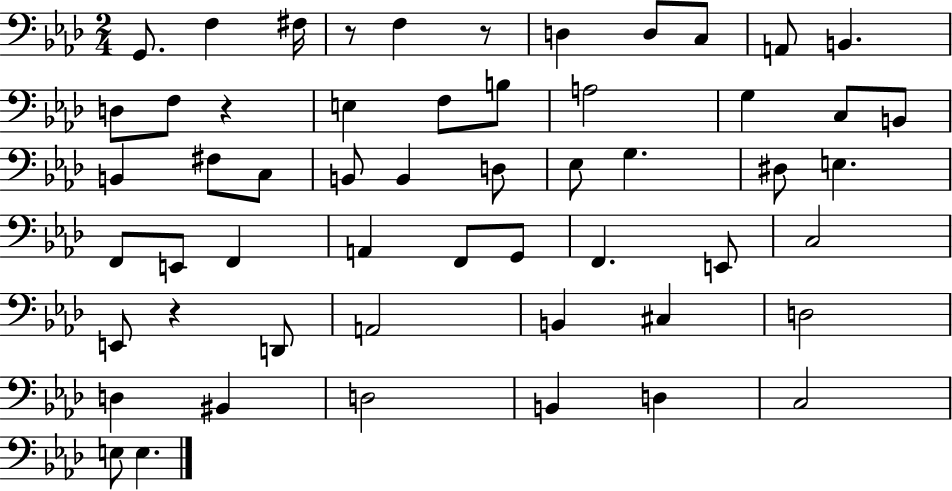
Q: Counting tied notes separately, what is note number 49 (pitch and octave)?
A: C3